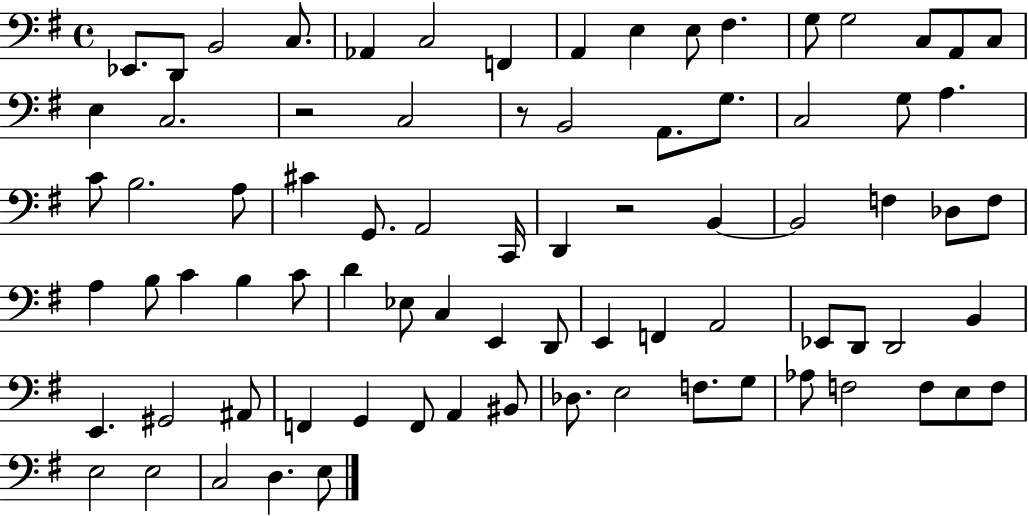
{
  \clef bass
  \time 4/4
  \defaultTimeSignature
  \key g \major
  ees,8. d,8 b,2 c8. | aes,4 c2 f,4 | a,4 e4 e8 fis4. | g8 g2 c8 a,8 c8 | \break e4 c2. | r2 c2 | r8 b,2 a,8. g8. | c2 g8 a4. | \break c'8 b2. a8 | cis'4 g,8. a,2 c,16 | d,4 r2 b,4~ | b,2 f4 des8 f8 | \break a4 b8 c'4 b4 c'8 | d'4 ees8 c4 e,4 d,8 | e,4 f,4 a,2 | ees,8 d,8 d,2 b,4 | \break e,4. gis,2 ais,8 | f,4 g,4 f,8 a,4 bis,8 | des8. e2 f8. g8 | aes8 f2 f8 e8 f8 | \break e2 e2 | c2 d4. e8 | \bar "|."
}